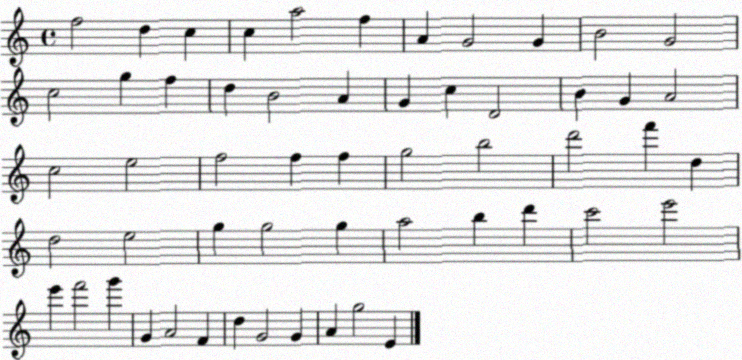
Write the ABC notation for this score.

X:1
T:
M:C
L:1/8
K:C
f4 d2 c2 | c2 a4 f2 | A2 G4 G2 | B4 G4 |
c4 g2 f2 | d2 B4 A2 | G2 c2 D4 | B2 G2 A4 |
c4 e4 | f4 f2 f2 | g4 b4 | d'4 f'2 d2 |
d4 e4 | g2 g4 g2 | a4 b2 d'2 | c'4 e'4 |
e'2 f'4 g'2 | G2 A4 F2 | d2 G4 G2 | A2 g4 E2 |]